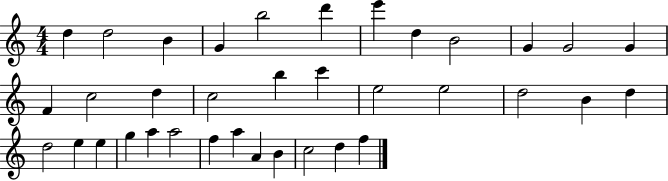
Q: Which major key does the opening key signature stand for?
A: C major